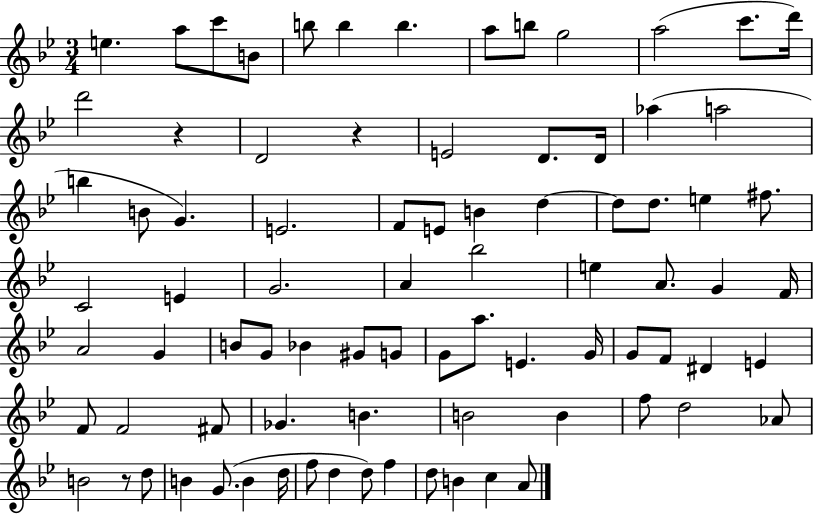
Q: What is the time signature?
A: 3/4